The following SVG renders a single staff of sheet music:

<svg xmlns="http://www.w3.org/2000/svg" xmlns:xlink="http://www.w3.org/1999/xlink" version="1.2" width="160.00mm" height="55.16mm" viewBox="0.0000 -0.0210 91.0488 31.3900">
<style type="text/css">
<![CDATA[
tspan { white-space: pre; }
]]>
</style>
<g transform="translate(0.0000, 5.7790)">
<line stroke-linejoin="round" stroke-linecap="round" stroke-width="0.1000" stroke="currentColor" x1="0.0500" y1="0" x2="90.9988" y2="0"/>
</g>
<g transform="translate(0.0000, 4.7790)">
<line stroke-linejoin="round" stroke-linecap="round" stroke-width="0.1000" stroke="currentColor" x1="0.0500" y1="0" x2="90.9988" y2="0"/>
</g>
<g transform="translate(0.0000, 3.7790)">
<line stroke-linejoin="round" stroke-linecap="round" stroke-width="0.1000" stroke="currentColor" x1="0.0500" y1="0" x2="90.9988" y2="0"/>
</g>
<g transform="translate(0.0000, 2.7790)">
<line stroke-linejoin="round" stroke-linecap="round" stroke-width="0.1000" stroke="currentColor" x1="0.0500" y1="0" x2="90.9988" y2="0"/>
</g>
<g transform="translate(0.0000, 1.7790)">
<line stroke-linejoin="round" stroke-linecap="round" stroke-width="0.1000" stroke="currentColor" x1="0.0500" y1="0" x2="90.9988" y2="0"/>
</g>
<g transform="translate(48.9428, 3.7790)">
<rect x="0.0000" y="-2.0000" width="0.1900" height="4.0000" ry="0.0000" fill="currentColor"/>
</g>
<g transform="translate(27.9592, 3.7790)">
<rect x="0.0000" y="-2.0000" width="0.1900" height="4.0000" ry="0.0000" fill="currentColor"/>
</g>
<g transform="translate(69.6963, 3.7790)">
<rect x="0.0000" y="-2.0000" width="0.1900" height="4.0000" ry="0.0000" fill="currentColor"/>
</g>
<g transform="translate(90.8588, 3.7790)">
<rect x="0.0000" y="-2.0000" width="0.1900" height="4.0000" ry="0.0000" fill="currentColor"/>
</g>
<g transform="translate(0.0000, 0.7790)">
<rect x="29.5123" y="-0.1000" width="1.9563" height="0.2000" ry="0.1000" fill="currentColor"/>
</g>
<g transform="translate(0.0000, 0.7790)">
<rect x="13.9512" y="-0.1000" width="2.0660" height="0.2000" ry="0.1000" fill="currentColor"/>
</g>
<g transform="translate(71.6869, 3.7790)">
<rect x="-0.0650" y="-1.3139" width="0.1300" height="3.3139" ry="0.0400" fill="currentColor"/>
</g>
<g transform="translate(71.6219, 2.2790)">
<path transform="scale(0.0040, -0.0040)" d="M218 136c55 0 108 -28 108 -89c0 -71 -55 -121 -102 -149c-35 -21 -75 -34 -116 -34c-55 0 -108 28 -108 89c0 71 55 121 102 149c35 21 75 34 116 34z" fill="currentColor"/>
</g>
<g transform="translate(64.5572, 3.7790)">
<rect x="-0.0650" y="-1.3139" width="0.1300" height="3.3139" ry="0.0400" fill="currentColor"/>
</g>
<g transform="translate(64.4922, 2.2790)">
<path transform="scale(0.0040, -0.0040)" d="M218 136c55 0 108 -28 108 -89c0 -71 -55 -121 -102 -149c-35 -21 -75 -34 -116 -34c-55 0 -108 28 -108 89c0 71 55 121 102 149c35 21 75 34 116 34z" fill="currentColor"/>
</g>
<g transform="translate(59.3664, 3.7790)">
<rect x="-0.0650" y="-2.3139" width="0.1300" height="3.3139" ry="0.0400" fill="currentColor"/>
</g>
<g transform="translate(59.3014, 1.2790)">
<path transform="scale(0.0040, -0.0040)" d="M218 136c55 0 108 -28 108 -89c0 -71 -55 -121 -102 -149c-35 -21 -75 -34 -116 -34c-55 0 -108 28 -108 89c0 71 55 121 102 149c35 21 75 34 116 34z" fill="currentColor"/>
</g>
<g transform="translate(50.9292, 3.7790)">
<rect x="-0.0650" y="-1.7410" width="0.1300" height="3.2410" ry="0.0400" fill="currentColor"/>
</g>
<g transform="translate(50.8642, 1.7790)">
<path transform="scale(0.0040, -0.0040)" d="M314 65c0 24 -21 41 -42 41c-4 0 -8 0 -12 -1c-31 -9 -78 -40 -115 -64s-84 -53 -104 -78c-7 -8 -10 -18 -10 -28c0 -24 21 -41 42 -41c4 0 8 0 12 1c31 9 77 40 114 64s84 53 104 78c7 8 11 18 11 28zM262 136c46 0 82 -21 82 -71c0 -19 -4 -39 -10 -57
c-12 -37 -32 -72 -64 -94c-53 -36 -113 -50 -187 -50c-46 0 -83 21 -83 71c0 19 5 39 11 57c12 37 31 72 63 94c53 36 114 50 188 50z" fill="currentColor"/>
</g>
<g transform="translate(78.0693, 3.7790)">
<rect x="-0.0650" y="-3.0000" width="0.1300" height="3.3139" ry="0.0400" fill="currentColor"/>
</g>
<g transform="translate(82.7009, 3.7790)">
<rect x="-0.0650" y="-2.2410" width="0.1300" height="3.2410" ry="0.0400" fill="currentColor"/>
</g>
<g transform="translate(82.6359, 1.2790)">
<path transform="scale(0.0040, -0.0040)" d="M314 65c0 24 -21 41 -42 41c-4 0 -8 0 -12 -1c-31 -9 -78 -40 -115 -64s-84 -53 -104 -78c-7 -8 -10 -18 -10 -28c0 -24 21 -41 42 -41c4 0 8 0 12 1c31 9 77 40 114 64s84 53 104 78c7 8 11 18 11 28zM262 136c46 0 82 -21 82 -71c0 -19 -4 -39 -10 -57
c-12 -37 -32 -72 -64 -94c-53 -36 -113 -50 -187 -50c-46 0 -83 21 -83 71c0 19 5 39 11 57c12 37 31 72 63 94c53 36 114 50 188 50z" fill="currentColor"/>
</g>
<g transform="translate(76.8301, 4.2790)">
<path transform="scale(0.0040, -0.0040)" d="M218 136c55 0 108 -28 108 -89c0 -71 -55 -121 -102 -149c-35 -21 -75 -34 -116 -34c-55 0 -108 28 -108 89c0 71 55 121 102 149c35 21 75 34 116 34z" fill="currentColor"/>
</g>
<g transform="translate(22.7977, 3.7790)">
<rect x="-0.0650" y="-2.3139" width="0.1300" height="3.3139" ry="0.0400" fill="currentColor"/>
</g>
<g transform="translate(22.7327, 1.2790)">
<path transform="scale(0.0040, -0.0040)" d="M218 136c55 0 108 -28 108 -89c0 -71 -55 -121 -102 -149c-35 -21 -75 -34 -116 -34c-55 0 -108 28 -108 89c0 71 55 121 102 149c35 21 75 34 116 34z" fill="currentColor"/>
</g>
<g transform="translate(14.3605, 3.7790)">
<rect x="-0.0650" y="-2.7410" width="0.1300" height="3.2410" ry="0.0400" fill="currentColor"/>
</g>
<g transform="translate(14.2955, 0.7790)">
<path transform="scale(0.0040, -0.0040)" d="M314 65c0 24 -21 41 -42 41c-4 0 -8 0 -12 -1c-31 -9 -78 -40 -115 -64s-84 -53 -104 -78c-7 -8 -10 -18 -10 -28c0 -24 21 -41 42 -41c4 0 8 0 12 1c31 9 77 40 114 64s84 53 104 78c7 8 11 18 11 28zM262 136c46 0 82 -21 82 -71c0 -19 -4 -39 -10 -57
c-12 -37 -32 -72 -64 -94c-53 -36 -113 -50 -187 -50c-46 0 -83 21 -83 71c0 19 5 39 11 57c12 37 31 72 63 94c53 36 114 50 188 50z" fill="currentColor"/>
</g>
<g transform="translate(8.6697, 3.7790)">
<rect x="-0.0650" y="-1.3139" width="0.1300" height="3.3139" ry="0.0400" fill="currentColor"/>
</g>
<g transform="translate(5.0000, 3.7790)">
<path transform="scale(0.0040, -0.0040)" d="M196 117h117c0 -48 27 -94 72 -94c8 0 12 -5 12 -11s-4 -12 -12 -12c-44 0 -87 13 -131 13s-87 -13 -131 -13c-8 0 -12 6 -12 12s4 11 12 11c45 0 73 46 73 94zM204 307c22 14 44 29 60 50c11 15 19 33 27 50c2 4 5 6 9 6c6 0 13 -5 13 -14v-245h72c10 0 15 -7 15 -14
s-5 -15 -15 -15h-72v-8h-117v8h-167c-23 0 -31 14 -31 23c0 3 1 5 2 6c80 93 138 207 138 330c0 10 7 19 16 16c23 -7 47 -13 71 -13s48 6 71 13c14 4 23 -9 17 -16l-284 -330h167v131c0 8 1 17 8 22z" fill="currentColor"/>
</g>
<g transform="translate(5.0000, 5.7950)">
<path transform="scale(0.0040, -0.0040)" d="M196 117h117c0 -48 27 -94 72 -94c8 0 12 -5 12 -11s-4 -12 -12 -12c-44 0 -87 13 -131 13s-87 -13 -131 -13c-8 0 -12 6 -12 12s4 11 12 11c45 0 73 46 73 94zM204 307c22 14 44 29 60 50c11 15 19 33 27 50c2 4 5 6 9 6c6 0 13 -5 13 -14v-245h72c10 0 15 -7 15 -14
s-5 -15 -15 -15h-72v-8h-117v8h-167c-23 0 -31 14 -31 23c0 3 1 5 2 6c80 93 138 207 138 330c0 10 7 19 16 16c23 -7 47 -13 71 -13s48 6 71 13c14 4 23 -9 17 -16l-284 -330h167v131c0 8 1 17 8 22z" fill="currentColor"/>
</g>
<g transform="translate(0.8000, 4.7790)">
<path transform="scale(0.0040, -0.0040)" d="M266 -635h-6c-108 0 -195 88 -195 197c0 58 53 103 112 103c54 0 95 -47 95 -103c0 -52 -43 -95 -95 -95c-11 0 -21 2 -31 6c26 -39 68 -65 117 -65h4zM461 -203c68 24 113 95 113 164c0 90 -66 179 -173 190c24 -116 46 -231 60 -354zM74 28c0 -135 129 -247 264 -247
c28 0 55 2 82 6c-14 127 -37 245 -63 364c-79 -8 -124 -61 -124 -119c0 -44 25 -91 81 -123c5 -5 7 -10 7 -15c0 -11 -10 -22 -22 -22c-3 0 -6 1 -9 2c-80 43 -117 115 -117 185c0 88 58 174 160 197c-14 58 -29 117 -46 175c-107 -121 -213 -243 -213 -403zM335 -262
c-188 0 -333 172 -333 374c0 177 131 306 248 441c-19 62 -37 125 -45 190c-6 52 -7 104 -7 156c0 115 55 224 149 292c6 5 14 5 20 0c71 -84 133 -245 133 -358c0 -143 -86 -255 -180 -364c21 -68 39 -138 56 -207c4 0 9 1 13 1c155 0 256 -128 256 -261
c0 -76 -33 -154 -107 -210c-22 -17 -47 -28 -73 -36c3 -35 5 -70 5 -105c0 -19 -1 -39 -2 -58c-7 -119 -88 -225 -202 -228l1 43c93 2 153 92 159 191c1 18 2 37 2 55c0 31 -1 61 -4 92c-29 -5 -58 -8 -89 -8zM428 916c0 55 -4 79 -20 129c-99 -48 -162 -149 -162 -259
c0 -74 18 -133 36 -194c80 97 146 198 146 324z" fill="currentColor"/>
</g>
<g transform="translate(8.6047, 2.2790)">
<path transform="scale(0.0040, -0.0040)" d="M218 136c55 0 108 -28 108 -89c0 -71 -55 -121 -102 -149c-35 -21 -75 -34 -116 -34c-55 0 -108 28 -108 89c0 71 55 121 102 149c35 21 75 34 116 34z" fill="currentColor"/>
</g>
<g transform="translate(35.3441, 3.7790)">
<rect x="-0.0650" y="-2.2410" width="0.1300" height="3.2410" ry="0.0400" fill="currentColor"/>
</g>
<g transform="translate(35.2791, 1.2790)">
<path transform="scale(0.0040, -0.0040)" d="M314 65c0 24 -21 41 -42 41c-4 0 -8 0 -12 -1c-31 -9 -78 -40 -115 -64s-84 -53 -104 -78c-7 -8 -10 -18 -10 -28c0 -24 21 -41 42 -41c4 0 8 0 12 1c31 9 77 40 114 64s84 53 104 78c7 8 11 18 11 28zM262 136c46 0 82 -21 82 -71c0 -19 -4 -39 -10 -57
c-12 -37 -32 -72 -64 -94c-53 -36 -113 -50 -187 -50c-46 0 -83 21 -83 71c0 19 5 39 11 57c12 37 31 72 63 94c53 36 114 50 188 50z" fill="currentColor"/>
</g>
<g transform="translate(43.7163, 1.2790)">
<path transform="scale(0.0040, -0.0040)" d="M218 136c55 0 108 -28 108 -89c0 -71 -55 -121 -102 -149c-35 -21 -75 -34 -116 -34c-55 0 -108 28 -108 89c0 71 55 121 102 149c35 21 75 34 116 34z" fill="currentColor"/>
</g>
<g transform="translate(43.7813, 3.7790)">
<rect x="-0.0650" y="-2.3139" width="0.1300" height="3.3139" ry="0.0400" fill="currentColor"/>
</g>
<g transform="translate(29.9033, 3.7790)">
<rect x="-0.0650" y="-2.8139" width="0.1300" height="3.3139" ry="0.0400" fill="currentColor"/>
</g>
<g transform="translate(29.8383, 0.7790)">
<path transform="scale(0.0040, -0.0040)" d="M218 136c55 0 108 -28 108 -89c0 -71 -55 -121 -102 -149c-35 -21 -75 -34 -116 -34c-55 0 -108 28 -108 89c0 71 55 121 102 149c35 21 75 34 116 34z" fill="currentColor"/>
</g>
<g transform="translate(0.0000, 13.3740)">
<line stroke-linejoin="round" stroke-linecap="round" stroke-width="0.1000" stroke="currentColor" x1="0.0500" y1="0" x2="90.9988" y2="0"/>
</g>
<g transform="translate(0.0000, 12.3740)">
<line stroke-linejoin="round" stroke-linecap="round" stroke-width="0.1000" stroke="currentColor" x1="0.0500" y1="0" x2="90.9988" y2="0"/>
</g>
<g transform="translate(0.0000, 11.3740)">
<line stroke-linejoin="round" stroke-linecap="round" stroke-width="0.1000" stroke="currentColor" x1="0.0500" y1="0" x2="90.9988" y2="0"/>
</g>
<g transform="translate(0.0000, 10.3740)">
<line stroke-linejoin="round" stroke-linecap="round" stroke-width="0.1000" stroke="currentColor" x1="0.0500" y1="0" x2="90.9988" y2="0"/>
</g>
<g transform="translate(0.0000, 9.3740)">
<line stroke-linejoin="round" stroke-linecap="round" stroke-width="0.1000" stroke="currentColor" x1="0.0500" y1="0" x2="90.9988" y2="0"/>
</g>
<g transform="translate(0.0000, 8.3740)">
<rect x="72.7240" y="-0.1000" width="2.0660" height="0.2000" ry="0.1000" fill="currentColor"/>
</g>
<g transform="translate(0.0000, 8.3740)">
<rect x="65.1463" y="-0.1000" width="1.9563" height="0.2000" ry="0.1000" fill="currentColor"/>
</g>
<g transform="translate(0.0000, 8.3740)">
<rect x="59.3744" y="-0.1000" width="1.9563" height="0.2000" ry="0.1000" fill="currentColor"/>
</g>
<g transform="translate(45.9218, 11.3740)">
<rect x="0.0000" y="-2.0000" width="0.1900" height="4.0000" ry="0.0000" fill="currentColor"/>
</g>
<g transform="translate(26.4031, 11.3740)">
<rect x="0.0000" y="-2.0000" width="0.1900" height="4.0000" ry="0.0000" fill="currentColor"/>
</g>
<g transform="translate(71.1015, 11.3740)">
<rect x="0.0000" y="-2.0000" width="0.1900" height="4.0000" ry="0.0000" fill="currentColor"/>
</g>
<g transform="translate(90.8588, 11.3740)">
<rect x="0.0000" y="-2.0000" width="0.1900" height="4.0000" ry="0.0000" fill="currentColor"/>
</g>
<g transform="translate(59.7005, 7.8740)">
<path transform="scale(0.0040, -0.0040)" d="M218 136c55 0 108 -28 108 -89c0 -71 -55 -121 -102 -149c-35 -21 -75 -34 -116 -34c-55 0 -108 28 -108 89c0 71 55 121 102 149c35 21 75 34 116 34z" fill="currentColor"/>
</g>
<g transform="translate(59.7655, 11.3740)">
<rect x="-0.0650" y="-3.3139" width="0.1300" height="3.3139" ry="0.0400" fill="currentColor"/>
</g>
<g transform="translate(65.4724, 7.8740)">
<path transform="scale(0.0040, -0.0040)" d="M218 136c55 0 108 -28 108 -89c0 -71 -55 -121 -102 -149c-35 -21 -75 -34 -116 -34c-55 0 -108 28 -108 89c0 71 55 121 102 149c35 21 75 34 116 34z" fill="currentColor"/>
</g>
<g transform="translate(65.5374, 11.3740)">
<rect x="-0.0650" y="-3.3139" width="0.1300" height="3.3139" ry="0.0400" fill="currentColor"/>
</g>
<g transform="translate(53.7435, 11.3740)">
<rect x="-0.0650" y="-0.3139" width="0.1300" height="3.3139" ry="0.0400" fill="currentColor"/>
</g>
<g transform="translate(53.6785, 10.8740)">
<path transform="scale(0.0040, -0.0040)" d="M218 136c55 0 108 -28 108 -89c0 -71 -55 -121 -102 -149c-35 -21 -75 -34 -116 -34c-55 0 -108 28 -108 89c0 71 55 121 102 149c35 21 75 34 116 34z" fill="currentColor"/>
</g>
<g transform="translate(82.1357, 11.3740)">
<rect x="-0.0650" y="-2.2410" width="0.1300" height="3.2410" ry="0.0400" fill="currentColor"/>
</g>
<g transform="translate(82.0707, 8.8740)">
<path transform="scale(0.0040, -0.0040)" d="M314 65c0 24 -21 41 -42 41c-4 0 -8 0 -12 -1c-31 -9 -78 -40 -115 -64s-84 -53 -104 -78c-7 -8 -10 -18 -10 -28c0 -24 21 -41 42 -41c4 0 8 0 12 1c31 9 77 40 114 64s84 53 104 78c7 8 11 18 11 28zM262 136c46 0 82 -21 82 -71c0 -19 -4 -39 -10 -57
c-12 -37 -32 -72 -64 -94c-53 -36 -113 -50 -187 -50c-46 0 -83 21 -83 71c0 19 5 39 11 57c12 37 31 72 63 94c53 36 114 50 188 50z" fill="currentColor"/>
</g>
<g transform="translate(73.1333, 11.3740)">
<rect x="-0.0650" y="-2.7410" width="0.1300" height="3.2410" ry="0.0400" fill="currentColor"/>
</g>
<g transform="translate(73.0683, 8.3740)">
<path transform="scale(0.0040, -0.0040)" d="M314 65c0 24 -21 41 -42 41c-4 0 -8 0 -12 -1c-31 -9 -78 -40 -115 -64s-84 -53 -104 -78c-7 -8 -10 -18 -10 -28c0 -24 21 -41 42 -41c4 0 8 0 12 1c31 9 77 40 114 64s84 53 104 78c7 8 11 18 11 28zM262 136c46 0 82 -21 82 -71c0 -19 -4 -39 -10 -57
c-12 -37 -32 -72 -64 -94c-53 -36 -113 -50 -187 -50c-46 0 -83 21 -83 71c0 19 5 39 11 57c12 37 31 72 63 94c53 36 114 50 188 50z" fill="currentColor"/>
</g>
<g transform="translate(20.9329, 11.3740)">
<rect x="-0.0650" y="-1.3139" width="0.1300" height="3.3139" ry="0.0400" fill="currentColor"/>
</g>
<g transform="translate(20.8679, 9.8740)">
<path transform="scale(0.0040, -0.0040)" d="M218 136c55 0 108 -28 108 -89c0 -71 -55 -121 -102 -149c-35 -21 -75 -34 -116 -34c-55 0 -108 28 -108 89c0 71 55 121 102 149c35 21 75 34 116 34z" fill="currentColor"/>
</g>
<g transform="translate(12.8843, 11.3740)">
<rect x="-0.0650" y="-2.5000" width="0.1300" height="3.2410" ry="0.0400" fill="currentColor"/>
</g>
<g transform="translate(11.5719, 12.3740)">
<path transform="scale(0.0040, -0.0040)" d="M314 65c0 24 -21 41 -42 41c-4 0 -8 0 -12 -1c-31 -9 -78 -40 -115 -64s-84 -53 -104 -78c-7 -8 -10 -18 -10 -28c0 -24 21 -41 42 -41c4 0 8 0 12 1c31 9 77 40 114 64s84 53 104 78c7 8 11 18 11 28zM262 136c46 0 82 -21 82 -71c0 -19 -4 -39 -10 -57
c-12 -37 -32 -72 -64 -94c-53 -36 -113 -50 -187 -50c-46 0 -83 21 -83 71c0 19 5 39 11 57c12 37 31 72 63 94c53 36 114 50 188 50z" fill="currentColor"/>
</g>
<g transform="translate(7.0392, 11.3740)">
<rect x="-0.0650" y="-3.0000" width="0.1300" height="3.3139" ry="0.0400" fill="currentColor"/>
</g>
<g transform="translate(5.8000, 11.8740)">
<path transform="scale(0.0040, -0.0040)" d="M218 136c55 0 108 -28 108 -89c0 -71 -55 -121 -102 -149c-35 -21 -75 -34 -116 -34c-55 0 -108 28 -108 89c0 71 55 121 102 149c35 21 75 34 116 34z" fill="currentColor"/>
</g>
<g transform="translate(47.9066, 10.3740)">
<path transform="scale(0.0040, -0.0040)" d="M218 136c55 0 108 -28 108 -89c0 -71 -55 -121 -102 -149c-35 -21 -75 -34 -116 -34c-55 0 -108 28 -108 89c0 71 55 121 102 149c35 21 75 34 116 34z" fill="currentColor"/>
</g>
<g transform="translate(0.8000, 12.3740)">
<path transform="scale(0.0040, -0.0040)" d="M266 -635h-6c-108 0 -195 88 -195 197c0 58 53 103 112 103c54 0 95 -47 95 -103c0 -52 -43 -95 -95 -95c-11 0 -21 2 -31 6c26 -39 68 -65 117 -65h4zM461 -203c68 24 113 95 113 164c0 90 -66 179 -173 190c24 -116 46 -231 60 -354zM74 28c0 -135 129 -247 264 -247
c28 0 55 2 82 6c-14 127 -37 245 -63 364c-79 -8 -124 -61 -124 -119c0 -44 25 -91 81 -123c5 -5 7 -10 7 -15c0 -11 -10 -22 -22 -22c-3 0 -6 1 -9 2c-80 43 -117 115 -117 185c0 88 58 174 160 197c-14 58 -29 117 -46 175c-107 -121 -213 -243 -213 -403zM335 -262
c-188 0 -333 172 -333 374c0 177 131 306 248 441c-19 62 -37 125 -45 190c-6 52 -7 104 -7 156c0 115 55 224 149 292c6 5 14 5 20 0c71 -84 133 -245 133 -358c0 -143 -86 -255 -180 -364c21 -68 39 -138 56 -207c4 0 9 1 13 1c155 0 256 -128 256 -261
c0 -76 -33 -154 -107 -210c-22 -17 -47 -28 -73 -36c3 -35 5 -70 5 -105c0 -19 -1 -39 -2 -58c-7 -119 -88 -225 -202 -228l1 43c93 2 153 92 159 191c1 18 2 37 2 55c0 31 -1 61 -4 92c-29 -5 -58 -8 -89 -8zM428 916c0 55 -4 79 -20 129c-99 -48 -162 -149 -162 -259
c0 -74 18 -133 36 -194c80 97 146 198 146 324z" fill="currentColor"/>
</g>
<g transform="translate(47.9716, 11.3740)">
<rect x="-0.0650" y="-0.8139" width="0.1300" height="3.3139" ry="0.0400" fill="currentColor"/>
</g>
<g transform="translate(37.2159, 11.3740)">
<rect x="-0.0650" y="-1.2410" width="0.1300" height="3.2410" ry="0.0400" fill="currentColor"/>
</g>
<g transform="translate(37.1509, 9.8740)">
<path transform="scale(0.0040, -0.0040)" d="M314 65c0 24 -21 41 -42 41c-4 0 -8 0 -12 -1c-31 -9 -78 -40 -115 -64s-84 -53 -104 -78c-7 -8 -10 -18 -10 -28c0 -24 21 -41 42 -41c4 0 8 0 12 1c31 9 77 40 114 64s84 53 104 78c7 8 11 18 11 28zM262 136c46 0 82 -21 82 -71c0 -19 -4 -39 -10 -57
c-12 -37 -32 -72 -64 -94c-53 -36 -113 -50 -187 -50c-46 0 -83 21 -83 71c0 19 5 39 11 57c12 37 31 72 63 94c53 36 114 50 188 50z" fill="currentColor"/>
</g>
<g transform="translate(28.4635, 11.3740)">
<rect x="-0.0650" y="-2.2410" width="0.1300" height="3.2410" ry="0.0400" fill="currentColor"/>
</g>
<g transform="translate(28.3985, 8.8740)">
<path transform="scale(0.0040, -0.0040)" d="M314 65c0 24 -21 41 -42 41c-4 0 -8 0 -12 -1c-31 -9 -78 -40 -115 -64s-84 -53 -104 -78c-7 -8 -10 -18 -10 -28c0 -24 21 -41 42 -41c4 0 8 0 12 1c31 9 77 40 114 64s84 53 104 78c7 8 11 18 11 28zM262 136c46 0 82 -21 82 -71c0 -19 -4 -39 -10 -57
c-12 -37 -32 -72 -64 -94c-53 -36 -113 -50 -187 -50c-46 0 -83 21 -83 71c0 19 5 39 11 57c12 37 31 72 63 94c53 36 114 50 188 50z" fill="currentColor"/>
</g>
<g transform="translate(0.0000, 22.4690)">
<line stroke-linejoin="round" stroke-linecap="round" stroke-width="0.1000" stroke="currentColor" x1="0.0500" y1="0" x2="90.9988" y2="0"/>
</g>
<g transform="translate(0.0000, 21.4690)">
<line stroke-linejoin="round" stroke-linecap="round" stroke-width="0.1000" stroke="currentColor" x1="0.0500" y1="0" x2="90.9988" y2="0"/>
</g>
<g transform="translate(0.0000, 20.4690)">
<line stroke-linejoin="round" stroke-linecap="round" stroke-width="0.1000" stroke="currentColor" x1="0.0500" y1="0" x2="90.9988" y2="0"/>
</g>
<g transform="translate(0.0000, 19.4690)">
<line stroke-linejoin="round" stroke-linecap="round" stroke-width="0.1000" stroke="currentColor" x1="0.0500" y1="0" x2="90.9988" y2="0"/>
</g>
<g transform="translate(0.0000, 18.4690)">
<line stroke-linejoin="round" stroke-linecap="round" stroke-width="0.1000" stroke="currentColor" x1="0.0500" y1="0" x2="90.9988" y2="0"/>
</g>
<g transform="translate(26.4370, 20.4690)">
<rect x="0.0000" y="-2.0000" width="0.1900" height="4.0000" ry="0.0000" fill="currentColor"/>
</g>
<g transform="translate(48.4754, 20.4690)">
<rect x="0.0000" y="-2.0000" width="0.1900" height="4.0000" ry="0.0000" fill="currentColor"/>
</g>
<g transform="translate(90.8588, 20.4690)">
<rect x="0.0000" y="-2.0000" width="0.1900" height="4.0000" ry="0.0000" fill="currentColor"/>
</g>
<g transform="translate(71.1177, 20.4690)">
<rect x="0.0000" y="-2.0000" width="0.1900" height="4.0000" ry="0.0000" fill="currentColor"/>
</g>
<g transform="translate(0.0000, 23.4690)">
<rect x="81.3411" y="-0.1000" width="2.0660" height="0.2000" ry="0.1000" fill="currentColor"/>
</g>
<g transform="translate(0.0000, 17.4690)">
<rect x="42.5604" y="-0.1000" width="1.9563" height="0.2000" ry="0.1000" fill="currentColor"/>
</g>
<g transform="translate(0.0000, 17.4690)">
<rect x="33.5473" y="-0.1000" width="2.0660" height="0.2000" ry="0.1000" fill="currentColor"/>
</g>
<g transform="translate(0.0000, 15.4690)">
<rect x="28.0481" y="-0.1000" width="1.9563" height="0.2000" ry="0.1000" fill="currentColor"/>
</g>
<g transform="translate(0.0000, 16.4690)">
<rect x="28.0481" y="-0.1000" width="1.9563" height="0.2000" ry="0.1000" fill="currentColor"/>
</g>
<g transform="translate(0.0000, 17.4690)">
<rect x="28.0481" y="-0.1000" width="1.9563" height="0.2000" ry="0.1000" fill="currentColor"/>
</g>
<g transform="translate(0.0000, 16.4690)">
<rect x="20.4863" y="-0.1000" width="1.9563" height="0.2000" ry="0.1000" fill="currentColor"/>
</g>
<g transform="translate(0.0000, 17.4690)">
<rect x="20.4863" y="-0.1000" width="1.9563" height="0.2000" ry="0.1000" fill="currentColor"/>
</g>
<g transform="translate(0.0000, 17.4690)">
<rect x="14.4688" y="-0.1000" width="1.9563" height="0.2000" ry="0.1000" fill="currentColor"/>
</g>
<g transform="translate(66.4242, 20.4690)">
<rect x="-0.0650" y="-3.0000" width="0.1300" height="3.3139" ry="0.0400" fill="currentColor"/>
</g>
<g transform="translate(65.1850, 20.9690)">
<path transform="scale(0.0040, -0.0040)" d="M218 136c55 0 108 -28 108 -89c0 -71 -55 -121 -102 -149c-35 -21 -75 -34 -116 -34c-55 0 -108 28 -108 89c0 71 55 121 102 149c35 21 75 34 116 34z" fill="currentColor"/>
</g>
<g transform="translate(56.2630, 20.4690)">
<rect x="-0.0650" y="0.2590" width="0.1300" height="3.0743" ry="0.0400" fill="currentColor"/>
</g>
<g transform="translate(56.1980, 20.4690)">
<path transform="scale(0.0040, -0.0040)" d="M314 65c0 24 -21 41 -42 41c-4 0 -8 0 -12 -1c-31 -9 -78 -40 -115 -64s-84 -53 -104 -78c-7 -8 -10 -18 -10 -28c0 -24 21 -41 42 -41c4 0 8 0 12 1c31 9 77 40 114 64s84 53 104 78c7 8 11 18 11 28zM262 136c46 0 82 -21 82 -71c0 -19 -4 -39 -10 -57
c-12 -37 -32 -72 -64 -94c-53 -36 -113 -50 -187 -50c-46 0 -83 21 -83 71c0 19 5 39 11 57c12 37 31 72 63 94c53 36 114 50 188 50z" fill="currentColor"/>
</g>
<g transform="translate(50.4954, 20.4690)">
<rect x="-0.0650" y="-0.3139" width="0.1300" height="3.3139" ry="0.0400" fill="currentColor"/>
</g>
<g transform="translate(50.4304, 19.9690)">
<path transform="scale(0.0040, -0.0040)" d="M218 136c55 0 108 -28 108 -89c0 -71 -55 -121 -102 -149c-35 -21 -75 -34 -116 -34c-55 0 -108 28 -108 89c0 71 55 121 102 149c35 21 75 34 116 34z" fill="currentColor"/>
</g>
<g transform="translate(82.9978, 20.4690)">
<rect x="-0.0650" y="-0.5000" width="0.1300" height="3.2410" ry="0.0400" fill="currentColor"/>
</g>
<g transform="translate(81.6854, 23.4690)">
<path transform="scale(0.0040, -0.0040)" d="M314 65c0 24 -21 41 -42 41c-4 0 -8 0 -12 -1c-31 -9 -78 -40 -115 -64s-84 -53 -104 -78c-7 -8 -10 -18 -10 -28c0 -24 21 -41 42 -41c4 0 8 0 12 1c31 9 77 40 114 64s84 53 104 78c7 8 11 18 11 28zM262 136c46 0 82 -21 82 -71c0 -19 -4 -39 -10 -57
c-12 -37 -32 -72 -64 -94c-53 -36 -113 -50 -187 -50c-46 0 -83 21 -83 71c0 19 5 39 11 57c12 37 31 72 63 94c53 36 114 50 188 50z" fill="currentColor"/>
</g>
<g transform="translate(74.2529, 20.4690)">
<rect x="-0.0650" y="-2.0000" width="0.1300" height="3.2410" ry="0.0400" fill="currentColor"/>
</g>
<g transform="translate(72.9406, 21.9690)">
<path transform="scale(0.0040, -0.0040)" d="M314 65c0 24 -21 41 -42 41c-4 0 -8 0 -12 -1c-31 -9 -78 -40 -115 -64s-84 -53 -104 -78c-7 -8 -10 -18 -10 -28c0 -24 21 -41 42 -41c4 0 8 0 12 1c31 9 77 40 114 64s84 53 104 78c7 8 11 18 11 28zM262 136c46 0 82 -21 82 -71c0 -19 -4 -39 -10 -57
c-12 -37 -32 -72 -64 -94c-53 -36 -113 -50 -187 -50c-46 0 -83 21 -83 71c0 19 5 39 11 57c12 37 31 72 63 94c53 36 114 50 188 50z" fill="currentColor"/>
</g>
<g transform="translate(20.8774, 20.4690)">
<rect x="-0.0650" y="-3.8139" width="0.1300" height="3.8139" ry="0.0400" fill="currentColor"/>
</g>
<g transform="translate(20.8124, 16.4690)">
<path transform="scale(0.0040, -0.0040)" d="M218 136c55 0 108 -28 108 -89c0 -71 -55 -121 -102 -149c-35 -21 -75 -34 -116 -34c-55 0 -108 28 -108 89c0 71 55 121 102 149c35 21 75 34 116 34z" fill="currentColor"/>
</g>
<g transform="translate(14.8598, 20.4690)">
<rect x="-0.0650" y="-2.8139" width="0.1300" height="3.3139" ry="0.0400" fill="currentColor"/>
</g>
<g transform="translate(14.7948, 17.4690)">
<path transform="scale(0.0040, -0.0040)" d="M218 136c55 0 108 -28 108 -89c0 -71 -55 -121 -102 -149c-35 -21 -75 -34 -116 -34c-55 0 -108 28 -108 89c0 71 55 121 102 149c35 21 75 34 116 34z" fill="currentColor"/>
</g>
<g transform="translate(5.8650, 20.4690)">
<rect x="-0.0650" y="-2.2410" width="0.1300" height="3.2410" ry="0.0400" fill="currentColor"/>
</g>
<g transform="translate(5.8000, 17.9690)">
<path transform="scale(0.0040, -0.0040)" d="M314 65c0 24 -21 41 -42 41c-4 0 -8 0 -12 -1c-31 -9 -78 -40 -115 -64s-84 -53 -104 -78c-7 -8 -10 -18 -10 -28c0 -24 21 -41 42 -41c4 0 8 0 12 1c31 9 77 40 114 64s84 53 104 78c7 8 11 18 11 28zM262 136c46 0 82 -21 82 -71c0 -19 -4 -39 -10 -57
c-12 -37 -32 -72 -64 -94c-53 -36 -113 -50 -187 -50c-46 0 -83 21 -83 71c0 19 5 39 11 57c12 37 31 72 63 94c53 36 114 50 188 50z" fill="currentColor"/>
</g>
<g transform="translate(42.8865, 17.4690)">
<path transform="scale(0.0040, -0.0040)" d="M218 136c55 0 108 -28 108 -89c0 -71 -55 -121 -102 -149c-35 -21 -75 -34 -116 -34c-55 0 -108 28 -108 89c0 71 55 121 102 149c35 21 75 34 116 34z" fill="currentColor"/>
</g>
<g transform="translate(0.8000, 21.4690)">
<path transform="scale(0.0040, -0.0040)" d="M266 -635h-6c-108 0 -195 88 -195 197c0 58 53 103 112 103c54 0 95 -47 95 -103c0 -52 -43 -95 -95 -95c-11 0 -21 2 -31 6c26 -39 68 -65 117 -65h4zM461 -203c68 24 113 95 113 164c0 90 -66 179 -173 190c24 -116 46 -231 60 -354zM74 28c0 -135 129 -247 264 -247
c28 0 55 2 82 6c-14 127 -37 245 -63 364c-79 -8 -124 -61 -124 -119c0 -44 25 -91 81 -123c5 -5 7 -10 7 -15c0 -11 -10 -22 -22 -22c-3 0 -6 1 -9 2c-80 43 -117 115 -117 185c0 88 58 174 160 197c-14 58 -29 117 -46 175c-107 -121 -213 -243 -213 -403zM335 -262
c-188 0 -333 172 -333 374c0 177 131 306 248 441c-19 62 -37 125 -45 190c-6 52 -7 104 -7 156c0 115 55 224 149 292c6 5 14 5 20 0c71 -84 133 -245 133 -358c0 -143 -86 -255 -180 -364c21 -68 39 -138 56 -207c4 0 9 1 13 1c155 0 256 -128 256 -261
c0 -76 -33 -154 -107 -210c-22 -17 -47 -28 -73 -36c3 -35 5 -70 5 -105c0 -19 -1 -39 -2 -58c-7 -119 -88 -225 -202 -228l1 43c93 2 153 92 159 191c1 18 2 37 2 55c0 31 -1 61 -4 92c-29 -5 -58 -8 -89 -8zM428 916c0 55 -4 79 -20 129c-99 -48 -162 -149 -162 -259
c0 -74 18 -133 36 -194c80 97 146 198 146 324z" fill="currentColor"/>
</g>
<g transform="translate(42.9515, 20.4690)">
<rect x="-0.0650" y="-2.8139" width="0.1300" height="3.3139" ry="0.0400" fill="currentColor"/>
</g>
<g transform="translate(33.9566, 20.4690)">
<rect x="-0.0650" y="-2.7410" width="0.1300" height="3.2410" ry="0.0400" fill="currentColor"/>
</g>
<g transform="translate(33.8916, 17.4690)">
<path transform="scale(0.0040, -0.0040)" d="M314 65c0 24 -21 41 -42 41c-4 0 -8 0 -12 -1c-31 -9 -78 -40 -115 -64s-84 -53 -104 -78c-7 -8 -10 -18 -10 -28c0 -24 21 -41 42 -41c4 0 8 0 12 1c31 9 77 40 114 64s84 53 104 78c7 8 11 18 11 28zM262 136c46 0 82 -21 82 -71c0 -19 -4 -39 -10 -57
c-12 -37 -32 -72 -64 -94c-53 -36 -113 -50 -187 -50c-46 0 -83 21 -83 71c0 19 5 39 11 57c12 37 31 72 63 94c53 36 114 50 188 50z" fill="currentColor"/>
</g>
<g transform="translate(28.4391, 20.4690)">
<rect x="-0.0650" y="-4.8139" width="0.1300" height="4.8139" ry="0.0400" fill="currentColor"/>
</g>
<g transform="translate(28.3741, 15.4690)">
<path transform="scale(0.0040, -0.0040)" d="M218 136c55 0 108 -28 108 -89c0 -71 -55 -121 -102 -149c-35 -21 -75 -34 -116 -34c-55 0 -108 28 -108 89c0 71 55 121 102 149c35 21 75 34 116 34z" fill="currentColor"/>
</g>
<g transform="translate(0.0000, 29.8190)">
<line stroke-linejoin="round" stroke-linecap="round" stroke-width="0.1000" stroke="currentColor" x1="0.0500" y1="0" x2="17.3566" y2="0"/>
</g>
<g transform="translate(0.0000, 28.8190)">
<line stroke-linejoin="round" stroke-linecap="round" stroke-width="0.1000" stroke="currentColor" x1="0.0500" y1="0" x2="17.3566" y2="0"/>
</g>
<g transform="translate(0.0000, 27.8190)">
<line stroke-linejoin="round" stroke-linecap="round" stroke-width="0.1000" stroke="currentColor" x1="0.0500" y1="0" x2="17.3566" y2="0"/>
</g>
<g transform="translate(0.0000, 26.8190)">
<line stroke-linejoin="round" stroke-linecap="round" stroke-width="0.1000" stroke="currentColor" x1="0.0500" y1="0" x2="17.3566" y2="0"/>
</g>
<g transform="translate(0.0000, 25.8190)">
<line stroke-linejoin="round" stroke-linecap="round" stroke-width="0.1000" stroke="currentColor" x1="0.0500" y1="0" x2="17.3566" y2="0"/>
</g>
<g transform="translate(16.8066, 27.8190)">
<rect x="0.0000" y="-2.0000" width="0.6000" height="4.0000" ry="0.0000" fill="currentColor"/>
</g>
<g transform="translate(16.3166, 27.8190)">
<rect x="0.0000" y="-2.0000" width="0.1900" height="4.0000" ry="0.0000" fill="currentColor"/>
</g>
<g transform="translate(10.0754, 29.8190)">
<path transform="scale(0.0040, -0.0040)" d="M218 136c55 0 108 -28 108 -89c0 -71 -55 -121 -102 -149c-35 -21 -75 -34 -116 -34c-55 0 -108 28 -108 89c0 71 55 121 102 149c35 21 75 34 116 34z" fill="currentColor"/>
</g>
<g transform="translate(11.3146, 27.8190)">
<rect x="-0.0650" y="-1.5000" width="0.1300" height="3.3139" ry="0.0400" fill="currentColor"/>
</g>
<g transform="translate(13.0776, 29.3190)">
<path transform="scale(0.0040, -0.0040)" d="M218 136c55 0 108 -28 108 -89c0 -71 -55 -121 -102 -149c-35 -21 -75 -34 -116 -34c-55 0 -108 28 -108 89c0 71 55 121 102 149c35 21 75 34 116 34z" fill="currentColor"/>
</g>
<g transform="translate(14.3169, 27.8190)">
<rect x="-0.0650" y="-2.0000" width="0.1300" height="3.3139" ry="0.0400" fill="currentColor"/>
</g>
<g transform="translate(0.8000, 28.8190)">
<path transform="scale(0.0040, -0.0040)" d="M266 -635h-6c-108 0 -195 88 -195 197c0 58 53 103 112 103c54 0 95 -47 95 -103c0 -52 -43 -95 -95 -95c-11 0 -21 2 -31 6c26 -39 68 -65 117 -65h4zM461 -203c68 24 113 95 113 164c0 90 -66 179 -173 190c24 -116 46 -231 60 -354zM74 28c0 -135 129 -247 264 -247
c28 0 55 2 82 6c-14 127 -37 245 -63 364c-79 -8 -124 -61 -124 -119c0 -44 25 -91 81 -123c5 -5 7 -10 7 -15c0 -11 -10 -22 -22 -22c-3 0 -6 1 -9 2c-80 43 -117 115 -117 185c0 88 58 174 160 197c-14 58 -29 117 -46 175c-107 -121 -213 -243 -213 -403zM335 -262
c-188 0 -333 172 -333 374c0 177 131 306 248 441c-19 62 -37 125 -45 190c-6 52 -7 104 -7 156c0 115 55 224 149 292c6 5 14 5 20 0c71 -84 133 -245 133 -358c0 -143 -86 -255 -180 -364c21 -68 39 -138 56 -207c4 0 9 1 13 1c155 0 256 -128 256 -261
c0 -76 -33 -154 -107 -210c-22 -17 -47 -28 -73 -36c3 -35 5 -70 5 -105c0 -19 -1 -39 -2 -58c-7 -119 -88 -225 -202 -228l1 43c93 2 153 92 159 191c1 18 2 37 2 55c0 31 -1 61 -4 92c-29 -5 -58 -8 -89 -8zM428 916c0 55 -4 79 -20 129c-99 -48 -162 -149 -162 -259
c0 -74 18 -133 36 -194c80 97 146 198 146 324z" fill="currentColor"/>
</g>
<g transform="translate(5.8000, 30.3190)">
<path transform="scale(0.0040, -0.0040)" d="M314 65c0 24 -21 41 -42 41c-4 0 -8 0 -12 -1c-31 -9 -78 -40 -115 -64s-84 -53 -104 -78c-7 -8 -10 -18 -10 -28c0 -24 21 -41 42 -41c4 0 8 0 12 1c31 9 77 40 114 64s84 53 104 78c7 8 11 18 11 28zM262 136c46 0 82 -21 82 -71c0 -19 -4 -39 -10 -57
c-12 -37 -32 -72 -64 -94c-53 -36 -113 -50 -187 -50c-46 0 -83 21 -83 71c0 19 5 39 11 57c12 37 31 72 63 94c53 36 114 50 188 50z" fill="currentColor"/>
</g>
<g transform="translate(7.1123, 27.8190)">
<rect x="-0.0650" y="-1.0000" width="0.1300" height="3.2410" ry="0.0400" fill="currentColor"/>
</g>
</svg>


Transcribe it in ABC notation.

X:1
T:
M:4/4
L:1/8
K:C
e2 a4 g2 | a2 g4 g2 | f4 g2 e2 | e2 A2 g4 |
A2 G4 e2 | g4 e4 | d2 c2 b2 b2 | a4 g4 |
g4 a2 c'2 | e'2 a4 a2 | c2 B4 A2 | F4 C4 |
D4 E2 F2 |]